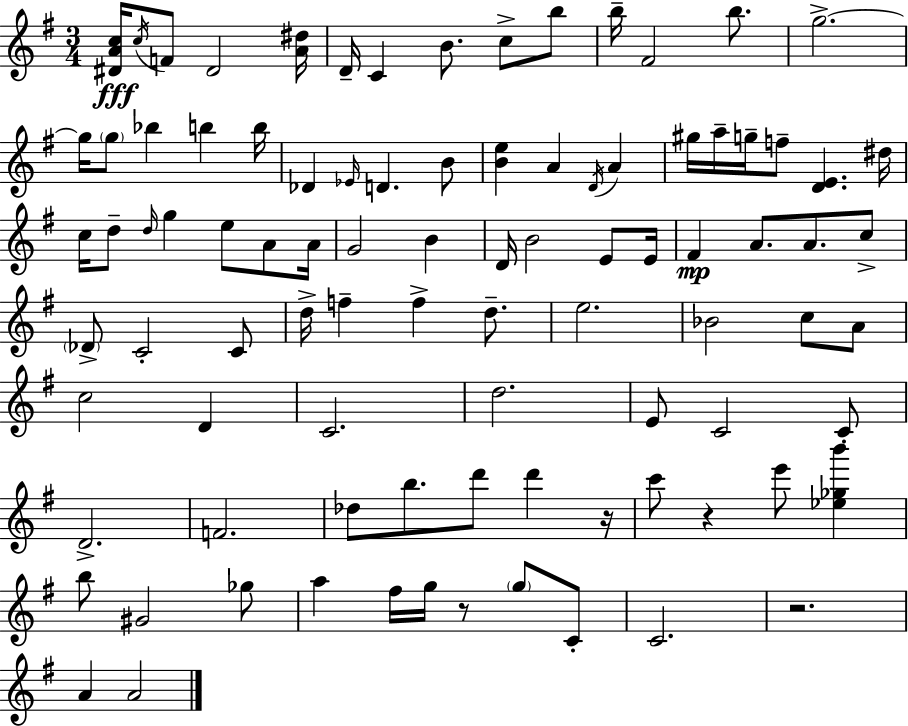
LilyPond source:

{
  \clef treble
  \numericTimeSignature
  \time 3/4
  \key g \major
  <dis' a' c''>16\fff \acciaccatura { c''16 } f'8 dis'2 <a' dis''>16 | d'16-- c'4 b'8. c''8-> b''8 | b''16-- fis'2 b''8. | g''2.->~ | \break g''16 \parenthesize g''8 bes''4 b''4 b''16 | des'4 \grace { ees'16 } d'4. b'8 | <b' e''>4 a'4 \acciaccatura { d'16 } a'4 | gis''16 a''16-- g''16-- f''8-- <d' e'>4. dis''16 | \break c''16 d''8-- \grace { d''16 } g''4 e''8 a'8 a'16 | g'2 b'4 | d'16 b'2 e'8 e'16 | fis'4\mp a'8. a'8. c''8-> | \break \parenthesize des'8-> c'2-. c'8 | d''16-> f''4-- f''4-> d''8.-- | e''2. | bes'2 c''8 a'8 | \break c''2 d'4 | c'2. | d''2. | e'8 c'2 c'8-. | \break d'2.-> | f'2. | des''8 b''8. d'''8 d'''4 r16 | c'''8 r4 e'''8 <ees'' ges'' b'''>4 | \break b''8 gis'2 ges''8 | a''4 fis''16 g''16 r8 \parenthesize g''8 c'8-. | c'2. | r2. | \break a'4 a'2 | \bar "|."
}